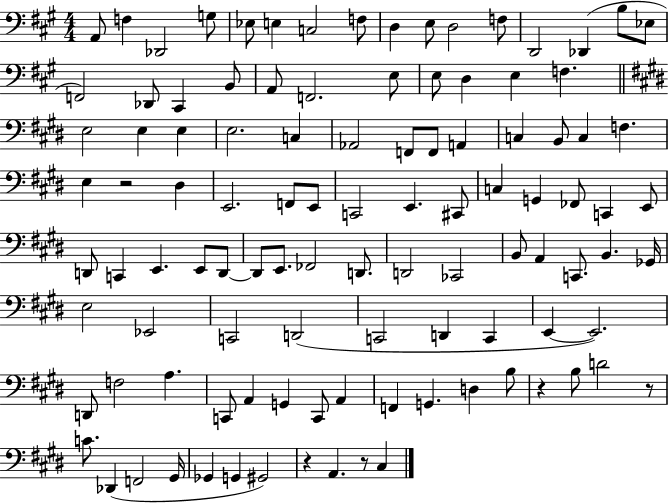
{
  \clef bass
  \numericTimeSignature
  \time 4/4
  \key a \major
  a,8 f4 des,2 g8 | ees8 e4 c2 f8 | d4 e8 d2 f8 | d,2 des,4( b8 ees8 | \break f,2) des,8 cis,4 b,8 | a,8 f,2. e8 | e8 d4 e4 f4. | \bar "||" \break \key e \major e2 e4 e4 | e2. c4 | aes,2 f,8 f,8 a,4 | c4 b,8 c4 f4. | \break e4 r2 dis4 | e,2. f,8 e,8 | c,2 e,4. cis,8 | c4 g,4 fes,8 c,4 e,8 | \break d,8 c,4 e,4. e,8 d,8~ | d,8 e,8. fes,2 d,8. | d,2 ces,2 | b,8 a,4 c,8. b,4. ges,16 | \break e2 ees,2 | c,2 d,2( | c,2 d,4 c,4 | e,4~ e,2.) | \break d,8 f2 a4. | c,8 a,4 g,4 c,8 a,4 | f,4 g,4. d4 b8 | r4 b8 d'2 r8 | \break c'8. des,4( f,2 gis,16 | ges,4 g,4 gis,2) | r4 a,4. r8 cis4 | \bar "|."
}